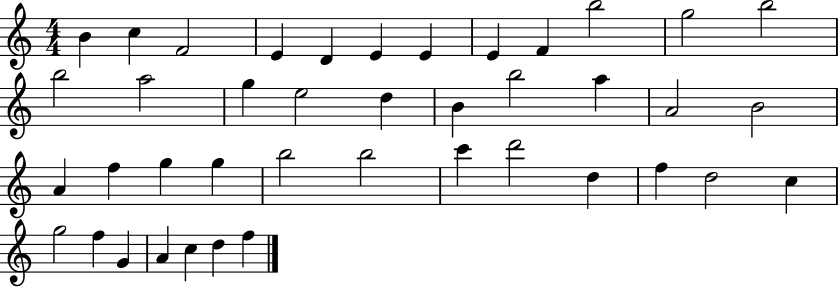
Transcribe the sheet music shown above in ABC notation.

X:1
T:
M:4/4
L:1/8
K:C
B2 c2 F4 | E2 D2 E2 E2 | E2 F2 b4 | g4 b4 |
b4 a4 | g2 e4 d2 | B2 b4 a2 | A4 B4 |
A2 f2 g2 g2 | b4 b4 | c'2 d'4 d2 | f2 d4 c2 |
g4 f2 G2 | A2 c2 d2 f2 |]